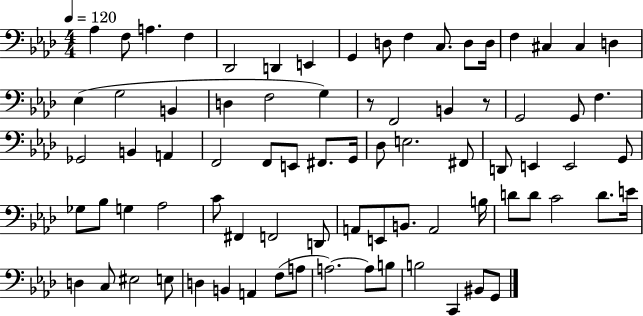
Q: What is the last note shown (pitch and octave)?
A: G2